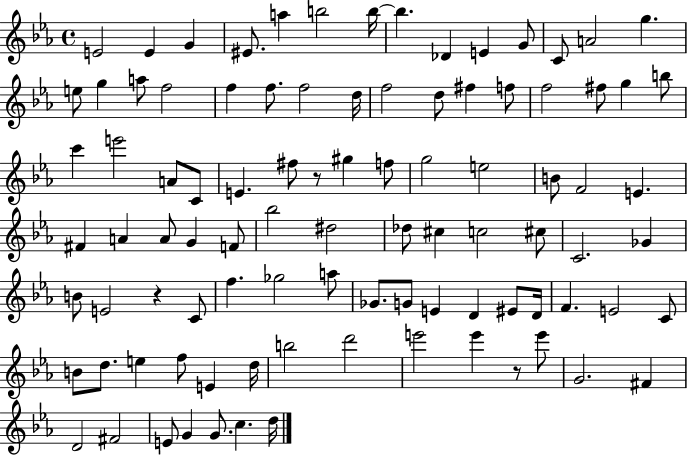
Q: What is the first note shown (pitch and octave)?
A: E4